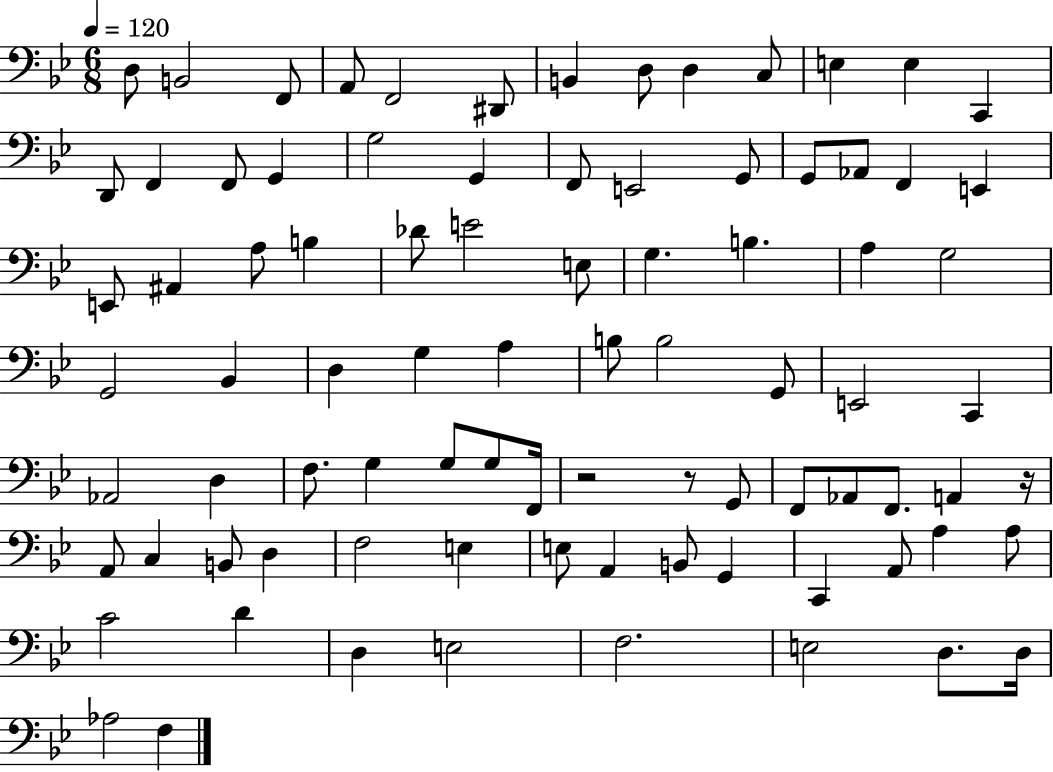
D3/e B2/h F2/e A2/e F2/h D#2/e B2/q D3/e D3/q C3/e E3/q E3/q C2/q D2/e F2/q F2/e G2/q G3/h G2/q F2/e E2/h G2/e G2/e Ab2/e F2/q E2/q E2/e A#2/q A3/e B3/q Db4/e E4/h E3/e G3/q. B3/q. A3/q G3/h G2/h Bb2/q D3/q G3/q A3/q B3/e B3/h G2/e E2/h C2/q Ab2/h D3/q F3/e. G3/q G3/e G3/e F2/s R/h R/e G2/e F2/e Ab2/e F2/e. A2/q R/s A2/e C3/q B2/e D3/q F3/h E3/q E3/e A2/q B2/e G2/q C2/q A2/e A3/q A3/e C4/h D4/q D3/q E3/h F3/h. E3/h D3/e. D3/s Ab3/h F3/q